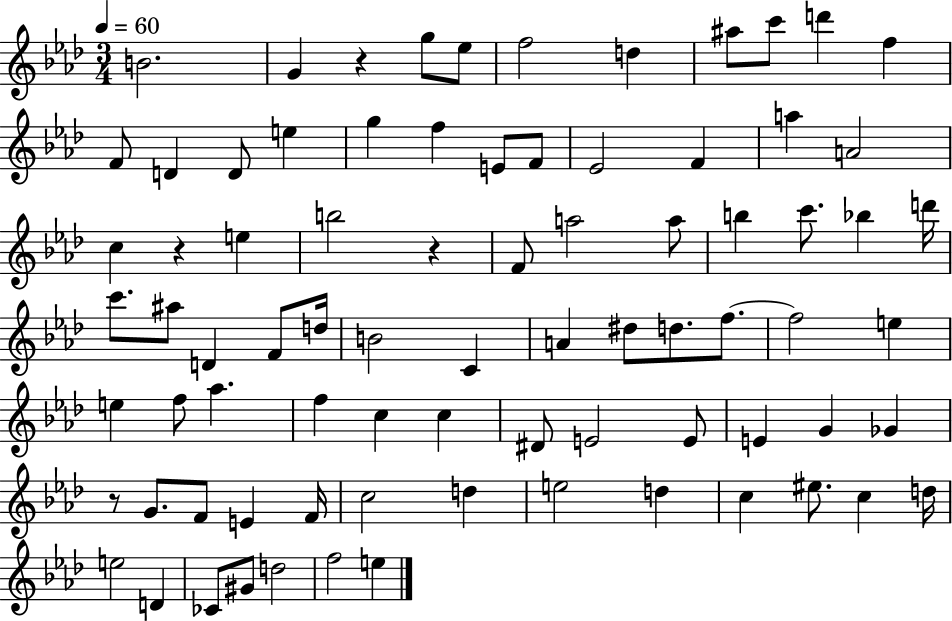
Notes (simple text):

B4/h. G4/q R/q G5/e Eb5/e F5/h D5/q A#5/e C6/e D6/q F5/q F4/e D4/q D4/e E5/q G5/q F5/q E4/e F4/e Eb4/h F4/q A5/q A4/h C5/q R/q E5/q B5/h R/q F4/e A5/h A5/e B5/q C6/e. Bb5/q D6/s C6/e. A#5/e D4/q F4/e D5/s B4/h C4/q A4/q D#5/e D5/e. F5/e. F5/h E5/q E5/q F5/e Ab5/q. F5/q C5/q C5/q D#4/e E4/h E4/e E4/q G4/q Gb4/q R/e G4/e. F4/e E4/q F4/s C5/h D5/q E5/h D5/q C5/q E#5/e. C5/q D5/s E5/h D4/q Cb4/e G#4/e D5/h F5/h E5/q